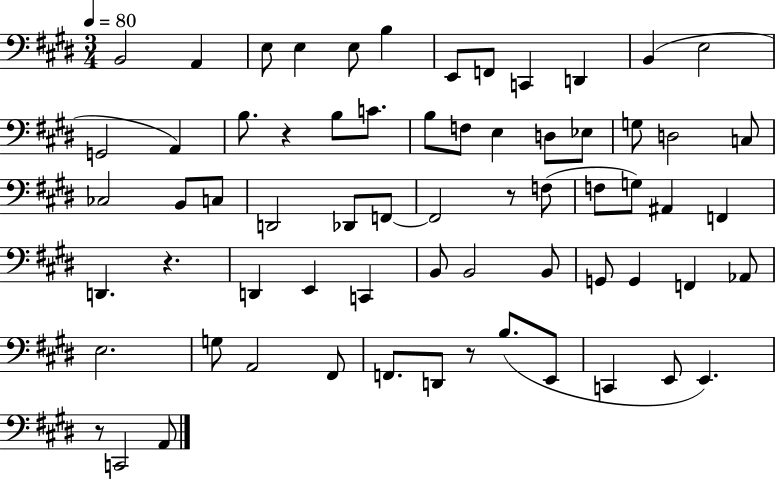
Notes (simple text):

B2/h A2/q E3/e E3/q E3/e B3/q E2/e F2/e C2/q D2/q B2/q E3/h G2/h A2/q B3/e. R/q B3/e C4/e. B3/e F3/e E3/q D3/e Eb3/e G3/e D3/h C3/e Cb3/h B2/e C3/e D2/h Db2/e F2/e F2/h R/e F3/e F3/e G3/e A#2/q F2/q D2/q. R/q. D2/q E2/q C2/q B2/e B2/h B2/e G2/e G2/q F2/q Ab2/e E3/h. G3/e A2/h F#2/e F2/e. D2/e R/e B3/e. E2/e C2/q E2/e E2/q. R/e C2/h A2/e